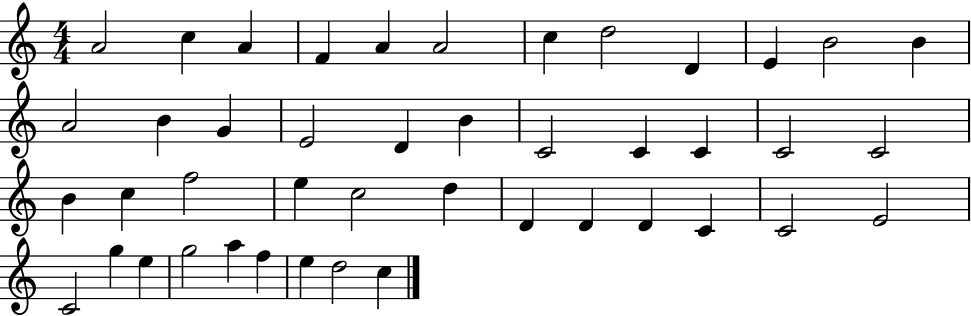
X:1
T:
M:4/4
L:1/8
K:C
A4 c2 A2 | F2 A2 A4 | c2 d4 D2 | E2 B4 B2 |
A4 B2 G2 | E4 D2 B2 | C4 C2 C2 | C4 C4 |
B2 c2 f4 | e2 c4 d2 | D2 D2 D2 C2 | C4 E4 |
C4 g2 e2 | g4 a2 f2 | e2 d4 c2 |]